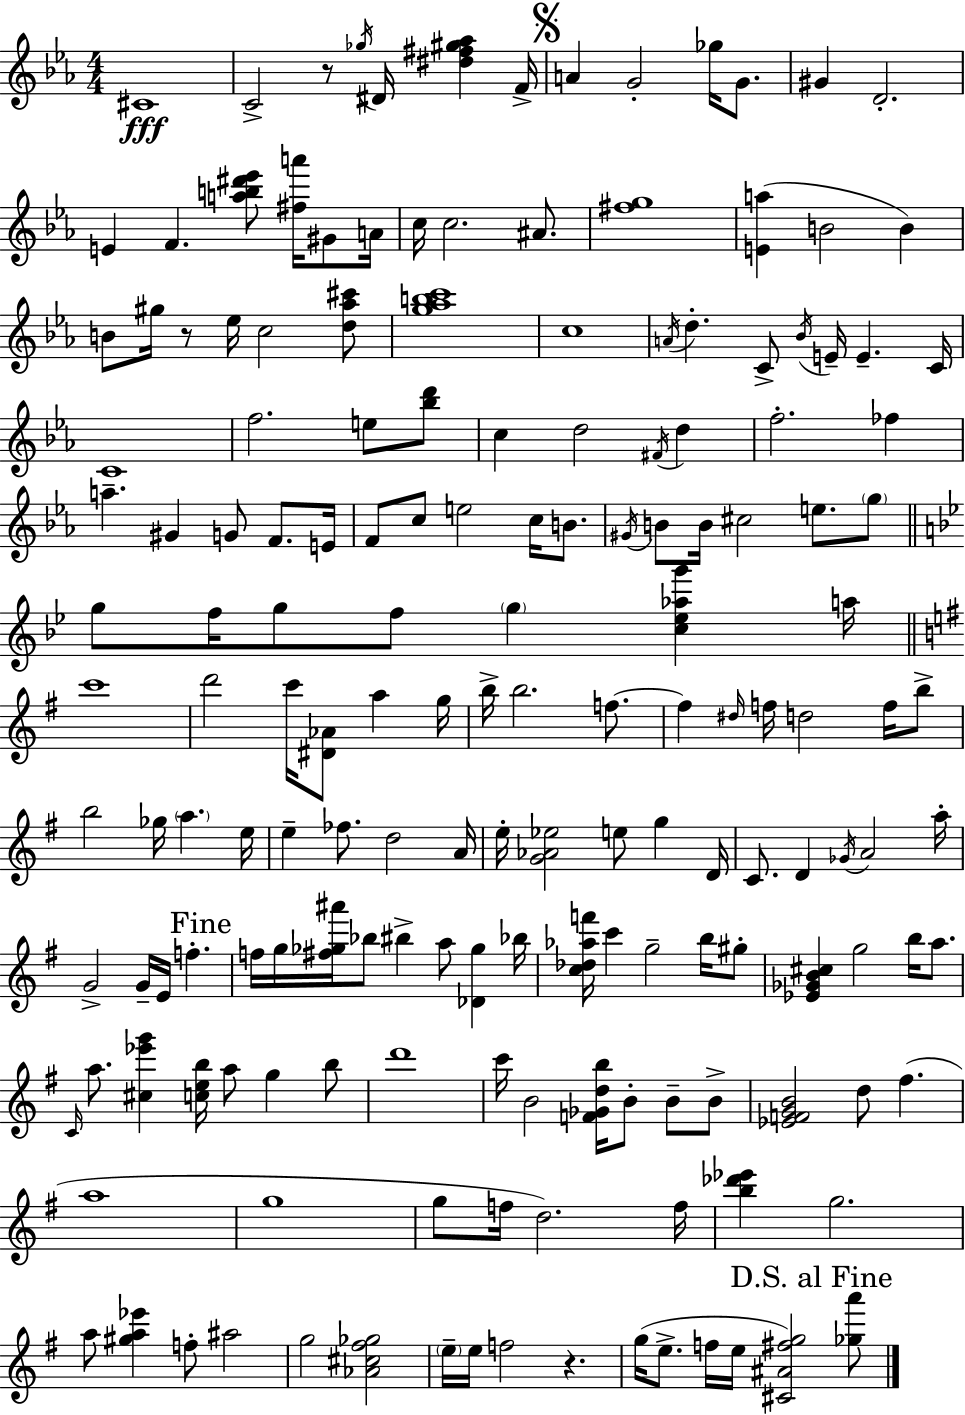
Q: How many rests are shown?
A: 3